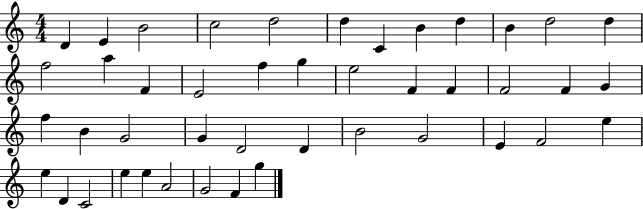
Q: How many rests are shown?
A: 0